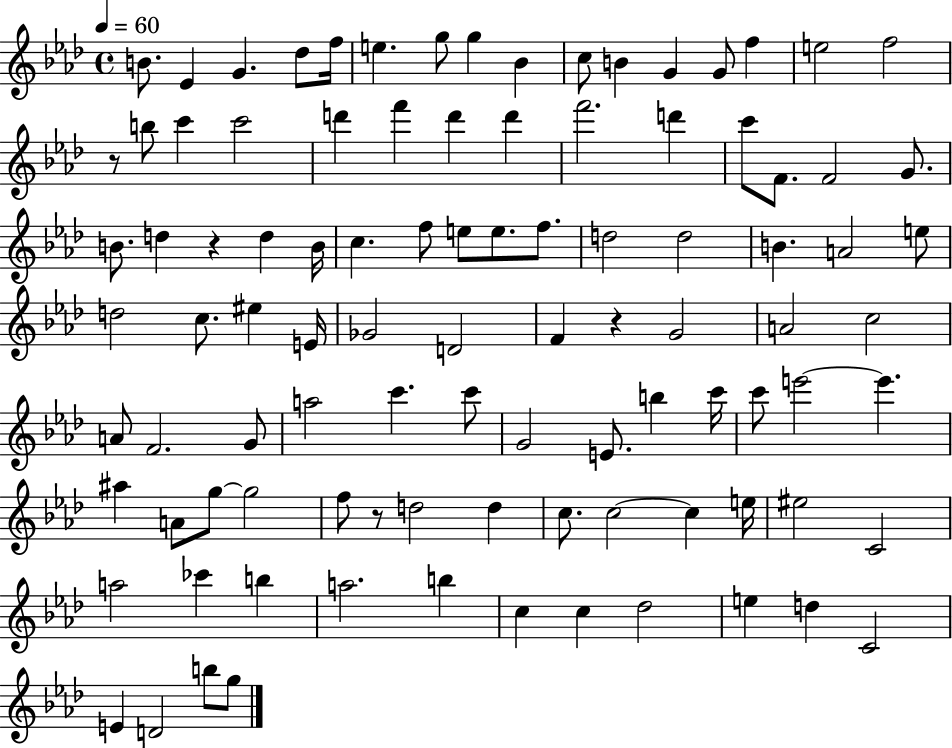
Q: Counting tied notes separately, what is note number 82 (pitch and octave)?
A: B5